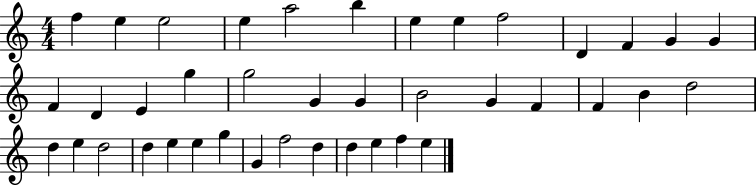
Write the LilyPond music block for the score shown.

{
  \clef treble
  \numericTimeSignature
  \time 4/4
  \key c \major
  f''4 e''4 e''2 | e''4 a''2 b''4 | e''4 e''4 f''2 | d'4 f'4 g'4 g'4 | \break f'4 d'4 e'4 g''4 | g''2 g'4 g'4 | b'2 g'4 f'4 | f'4 b'4 d''2 | \break d''4 e''4 d''2 | d''4 e''4 e''4 g''4 | g'4 f''2 d''4 | d''4 e''4 f''4 e''4 | \break \bar "|."
}